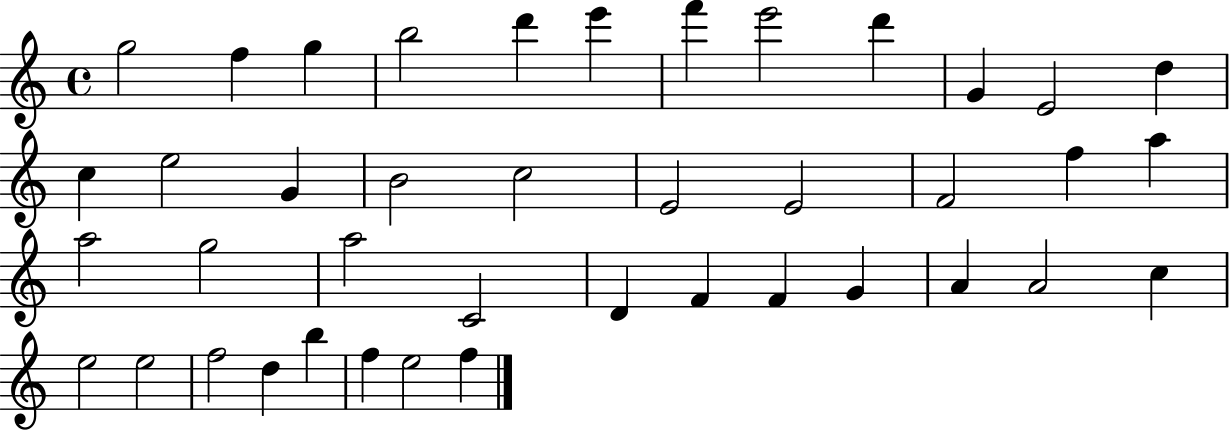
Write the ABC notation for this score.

X:1
T:
M:C
L:1/8
K:C
g4 f2 g2 | b4 d'2 e'2 | f'2 e'4 d'2 | G2 E4 d2 |
c2 e4 G2 | B4 c4 | E4 E4 | F4 f2 a2 |
a4 g4 | a4 C4 | D2 F2 F2 G2 | A2 A4 c2 |
e4 e4 | f4 d2 b2 | f2 e4 f2 |]